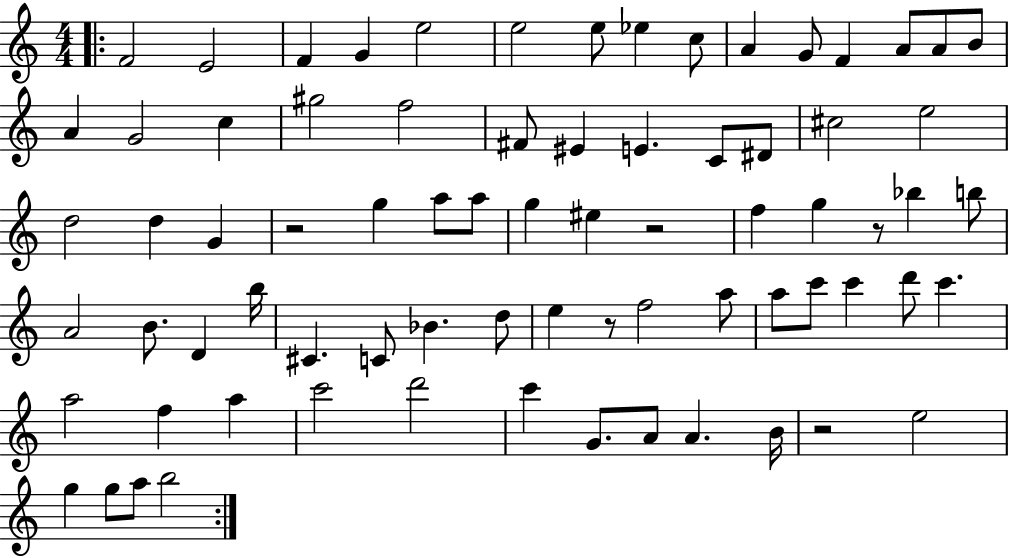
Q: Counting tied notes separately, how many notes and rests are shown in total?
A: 75